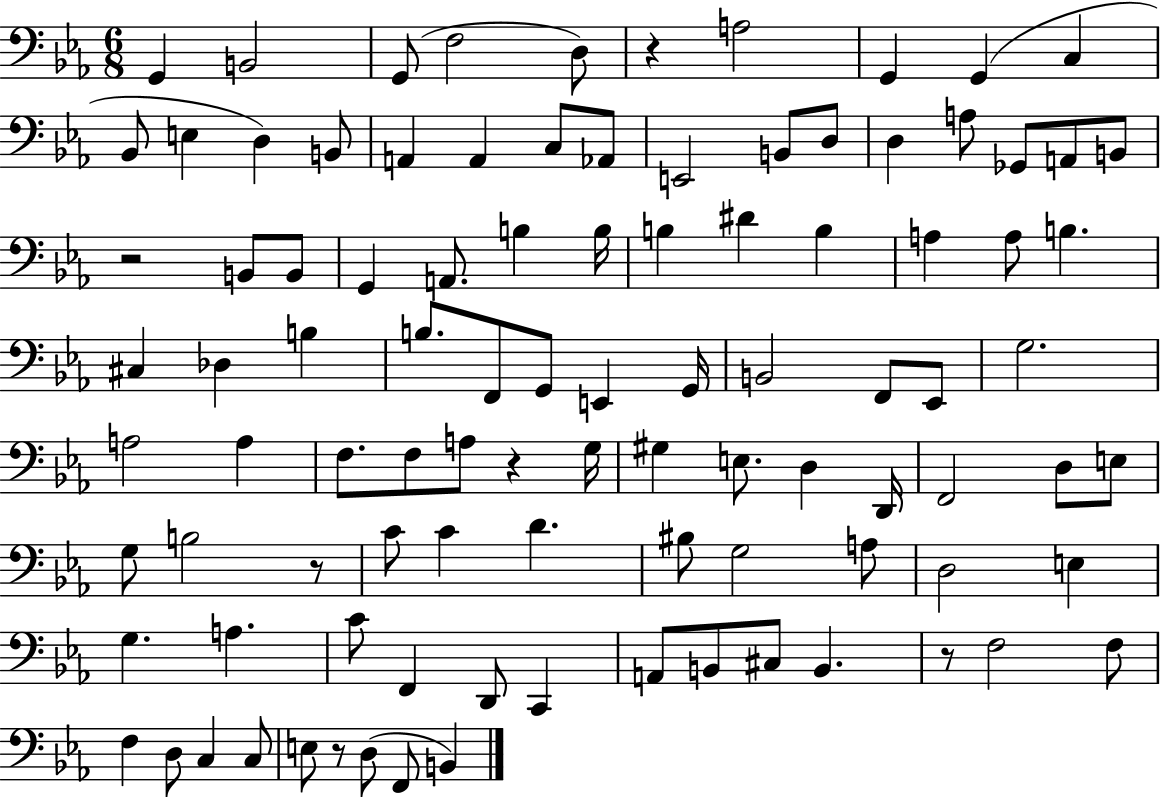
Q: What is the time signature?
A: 6/8